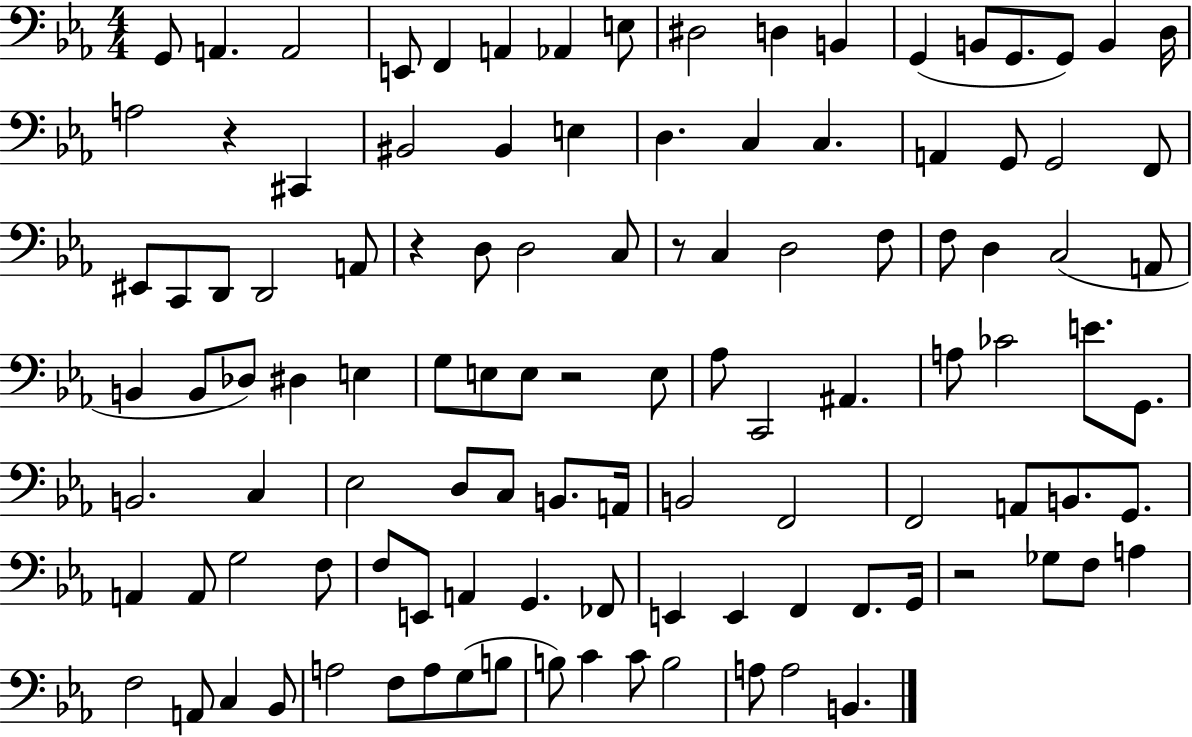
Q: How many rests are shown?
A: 5